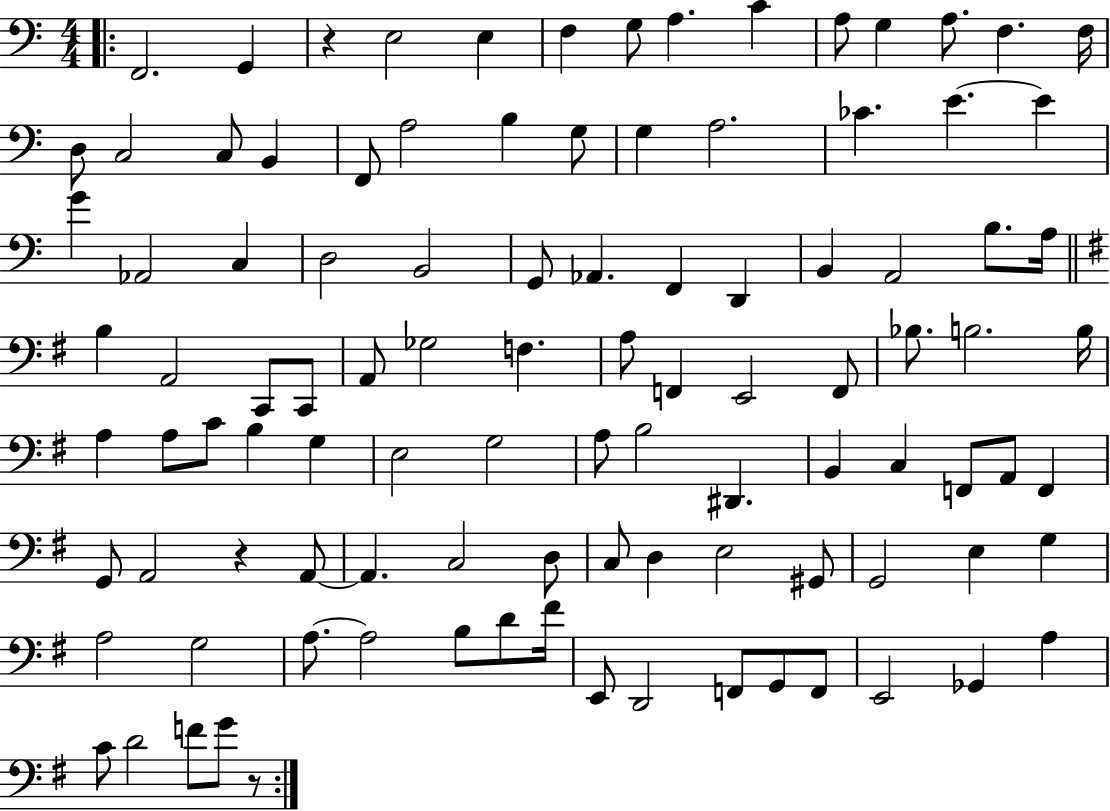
{
  \clef bass
  \numericTimeSignature
  \time 4/4
  \key c \major
  \repeat volta 2 { \bar ".|:" f,2. g,4 | r4 e2 e4 | f4 g8 a4. c'4 | a8 g4 a8. f4. f16 | \break d8 c2 c8 b,4 | f,8 a2 b4 g8 | g4 a2. | ces'4. e'4.~ e'4 | \break g'4 aes,2 c4 | d2 b,2 | g,8 aes,4. f,4 d,4 | b,4 a,2 b8. a16 | \break \bar "||" \break \key g \major b4 a,2 c,8 c,8 | a,8 ges2 f4. | a8 f,4 e,2 f,8 | bes8. b2. b16 | \break a4 a8 c'8 b4 g4 | e2 g2 | a8 b2 dis,4. | b,4 c4 f,8 a,8 f,4 | \break g,8 a,2 r4 a,8~ | a,4. c2 d8 | c8 d4 e2 gis,8 | g,2 e4 g4 | \break a2 g2 | a8.~ a2 b8 d'8 fis'16 | e,8 d,2 f,8 g,8 f,8 | e,2 ges,4 a4 | \break c'8 d'2 f'8 g'8 r8 | }
}